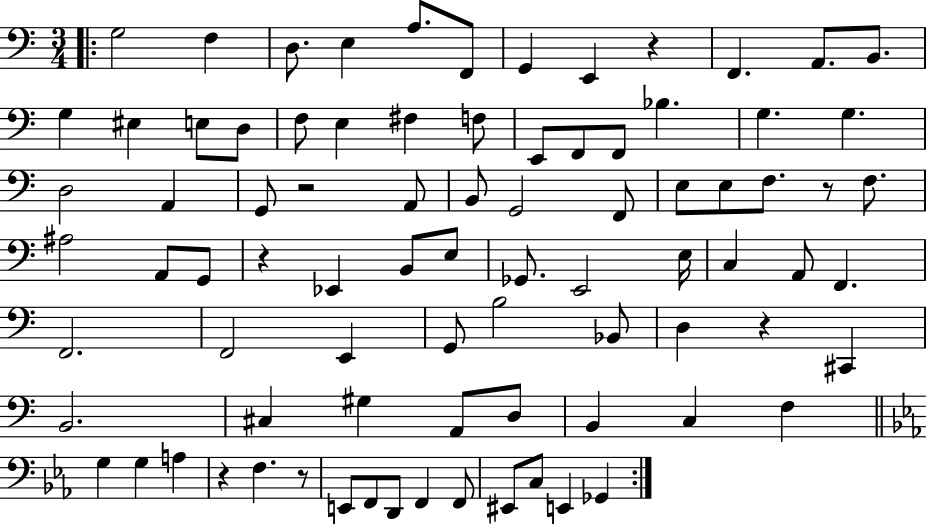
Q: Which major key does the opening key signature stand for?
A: C major